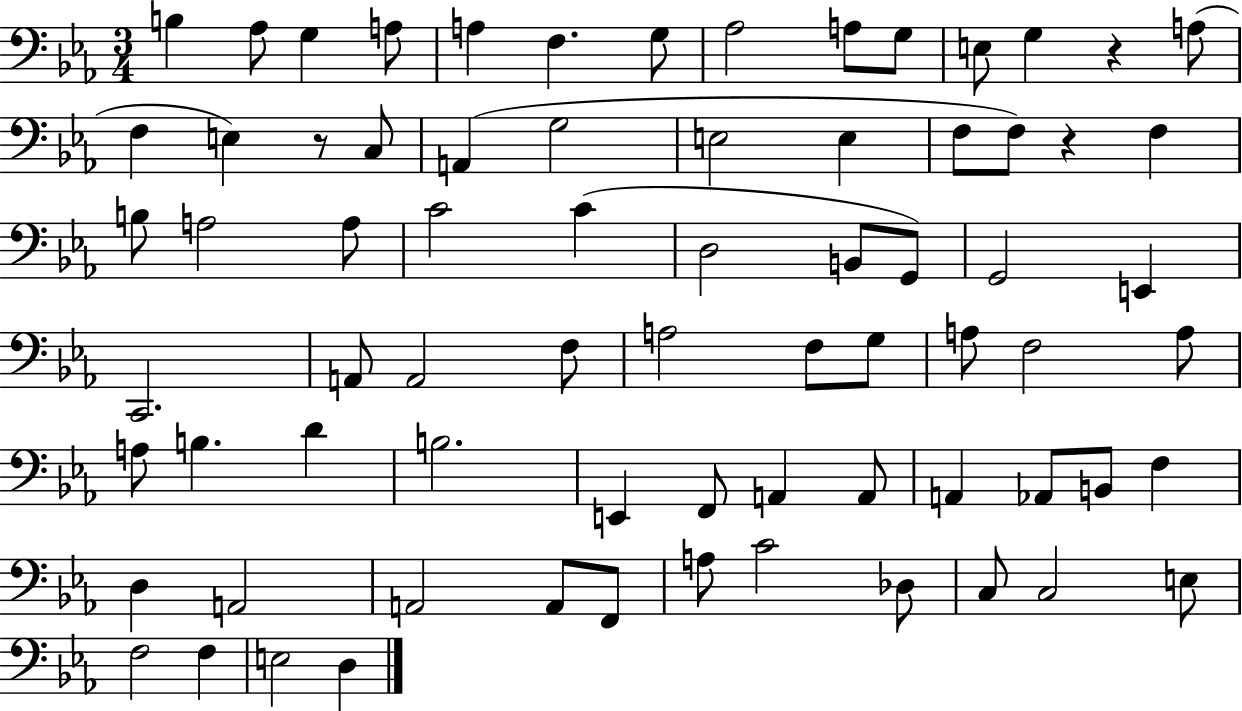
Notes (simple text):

B3/q Ab3/e G3/q A3/e A3/q F3/q. G3/e Ab3/h A3/e G3/e E3/e G3/q R/q A3/e F3/q E3/q R/e C3/e A2/q G3/h E3/h E3/q F3/e F3/e R/q F3/q B3/e A3/h A3/e C4/h C4/q D3/h B2/e G2/e G2/h E2/q C2/h. A2/e A2/h F3/e A3/h F3/e G3/e A3/e F3/h A3/e A3/e B3/q. D4/q B3/h. E2/q F2/e A2/q A2/e A2/q Ab2/e B2/e F3/q D3/q A2/h A2/h A2/e F2/e A3/e C4/h Db3/e C3/e C3/h E3/e F3/h F3/q E3/h D3/q